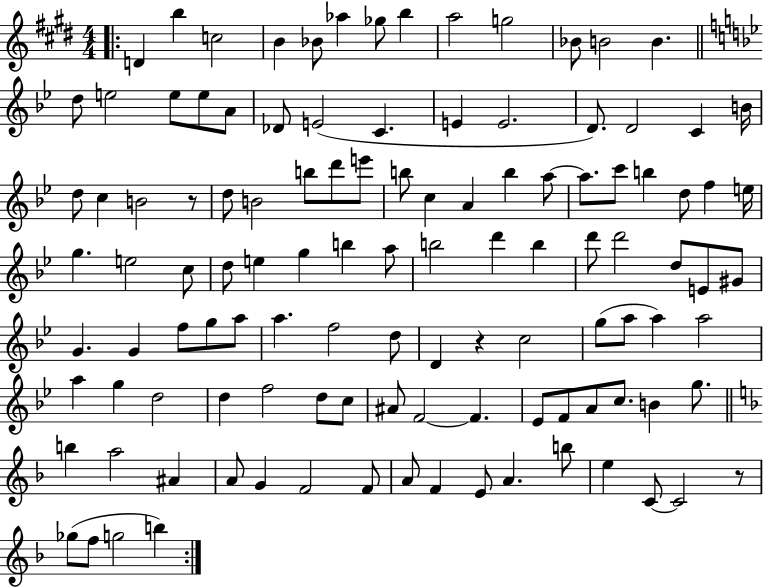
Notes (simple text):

D4/q B5/q C5/h B4/q Bb4/e Ab5/q Gb5/e B5/q A5/h G5/h Bb4/e B4/h B4/q. D5/e E5/h E5/e E5/e A4/e Db4/e E4/h C4/q. E4/q E4/h. D4/e. D4/h C4/q B4/s D5/e C5/q B4/h R/e D5/e B4/h B5/e D6/e E6/e B5/e C5/q A4/q B5/q A5/e A5/e. C6/e B5/q D5/e F5/q E5/s G5/q. E5/h C5/e D5/e E5/q G5/q B5/q A5/e B5/h D6/q B5/q D6/e D6/h D5/e E4/e G#4/e G4/q. G4/q F5/e G5/e A5/e A5/q. F5/h D5/e D4/q R/q C5/h G5/e A5/e A5/q A5/h A5/q G5/q D5/h D5/q F5/h D5/e C5/e A#4/e F4/h F4/q. Eb4/e F4/e A4/e C5/e. B4/q G5/e. B5/q A5/h A#4/q A4/e G4/q F4/h F4/e A4/e F4/q E4/e A4/q. B5/e E5/q C4/e C4/h R/e Gb5/e F5/e G5/h B5/q